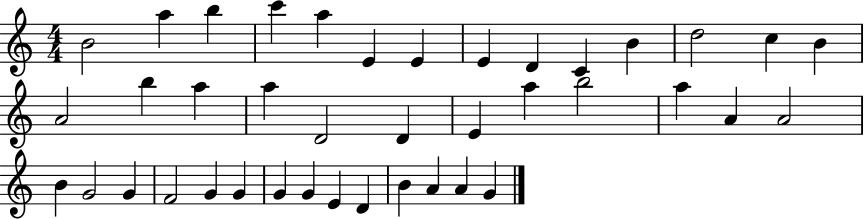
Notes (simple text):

B4/h A5/q B5/q C6/q A5/q E4/q E4/q E4/q D4/q C4/q B4/q D5/h C5/q B4/q A4/h B5/q A5/q A5/q D4/h D4/q E4/q A5/q B5/h A5/q A4/q A4/h B4/q G4/h G4/q F4/h G4/q G4/q G4/q G4/q E4/q D4/q B4/q A4/q A4/q G4/q